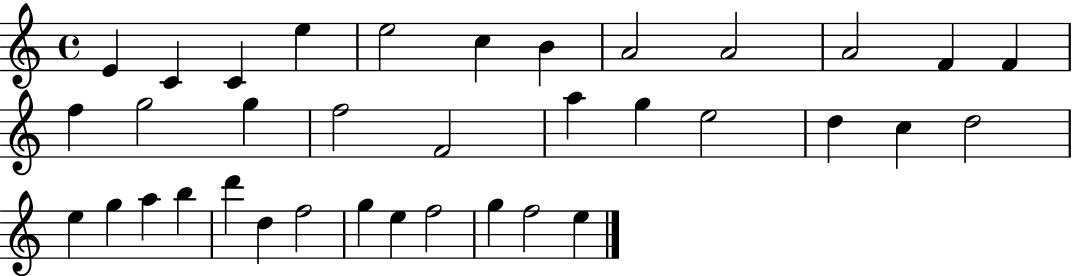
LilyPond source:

{
  \clef treble
  \time 4/4
  \defaultTimeSignature
  \key c \major
  e'4 c'4 c'4 e''4 | e''2 c''4 b'4 | a'2 a'2 | a'2 f'4 f'4 | \break f''4 g''2 g''4 | f''2 f'2 | a''4 g''4 e''2 | d''4 c''4 d''2 | \break e''4 g''4 a''4 b''4 | d'''4 d''4 f''2 | g''4 e''4 f''2 | g''4 f''2 e''4 | \break \bar "|."
}